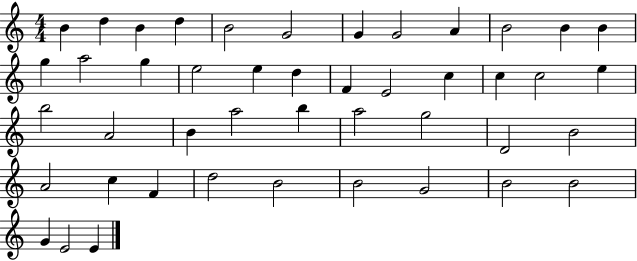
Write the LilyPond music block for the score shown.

{
  \clef treble
  \numericTimeSignature
  \time 4/4
  \key c \major
  b'4 d''4 b'4 d''4 | b'2 g'2 | g'4 g'2 a'4 | b'2 b'4 b'4 | \break g''4 a''2 g''4 | e''2 e''4 d''4 | f'4 e'2 c''4 | c''4 c''2 e''4 | \break b''2 a'2 | b'4 a''2 b''4 | a''2 g''2 | d'2 b'2 | \break a'2 c''4 f'4 | d''2 b'2 | b'2 g'2 | b'2 b'2 | \break g'4 e'2 e'4 | \bar "|."
}